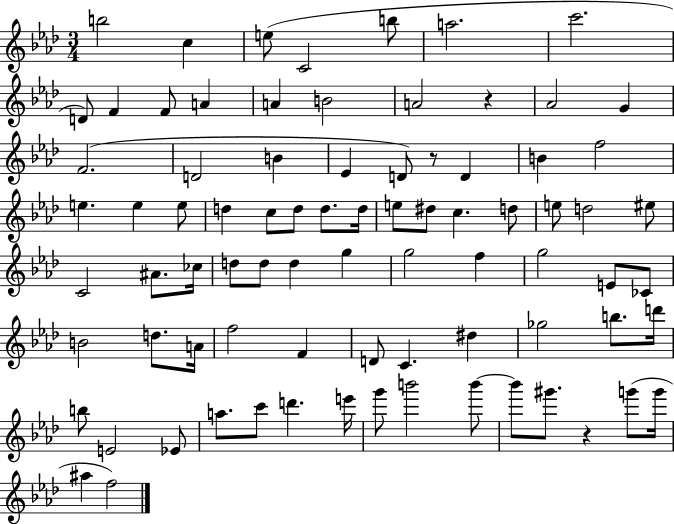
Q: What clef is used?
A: treble